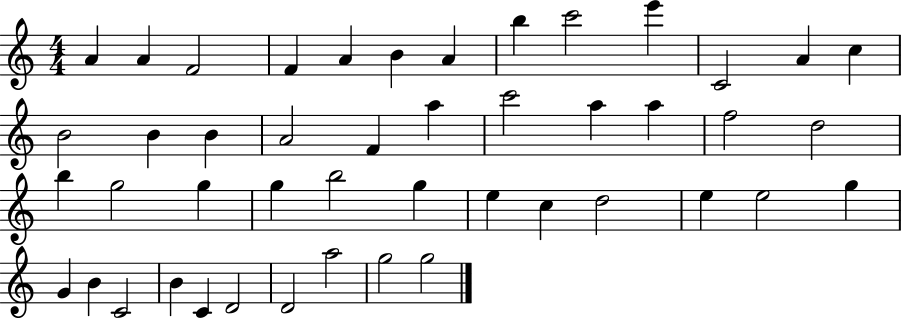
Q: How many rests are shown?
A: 0